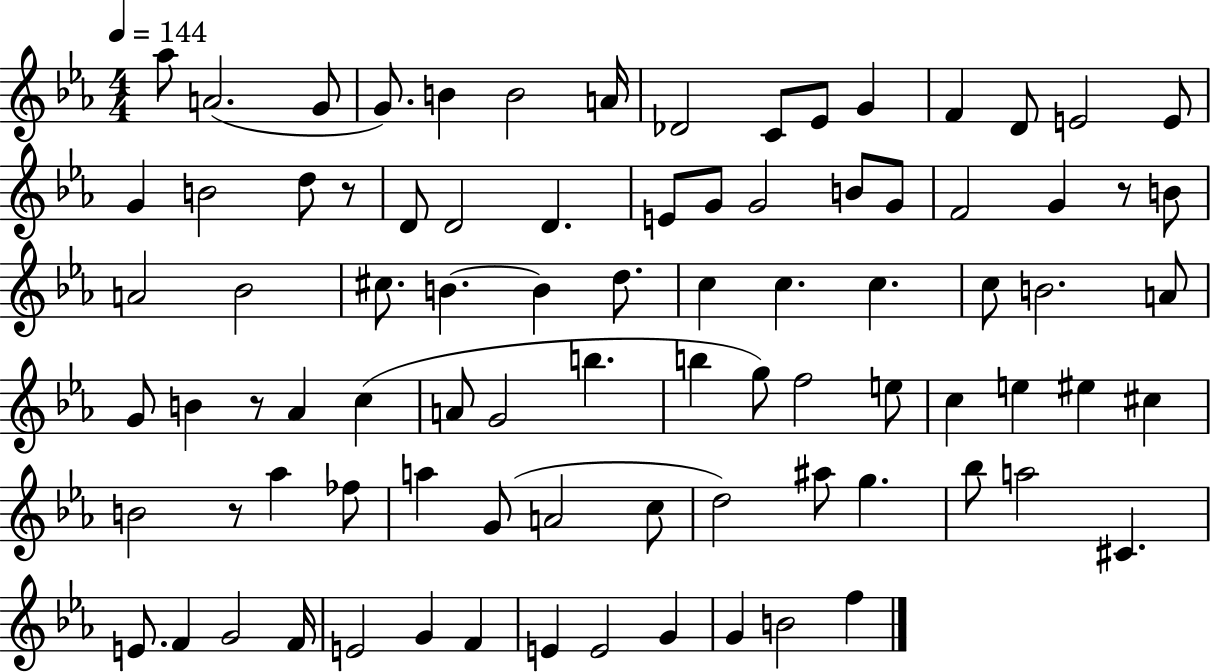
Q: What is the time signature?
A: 4/4